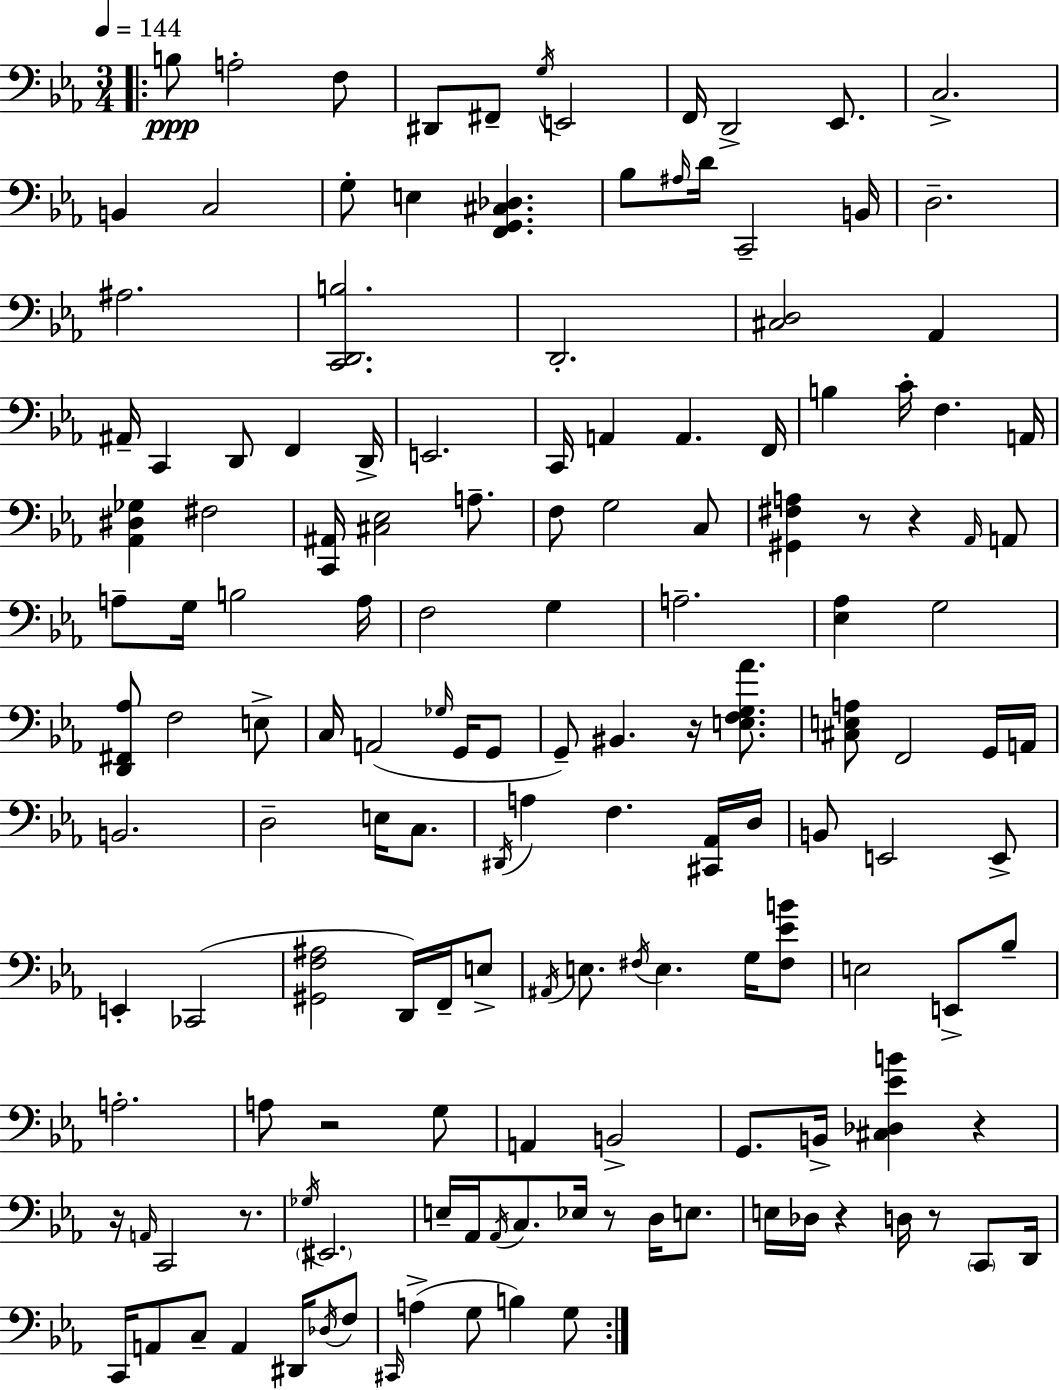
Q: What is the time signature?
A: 3/4